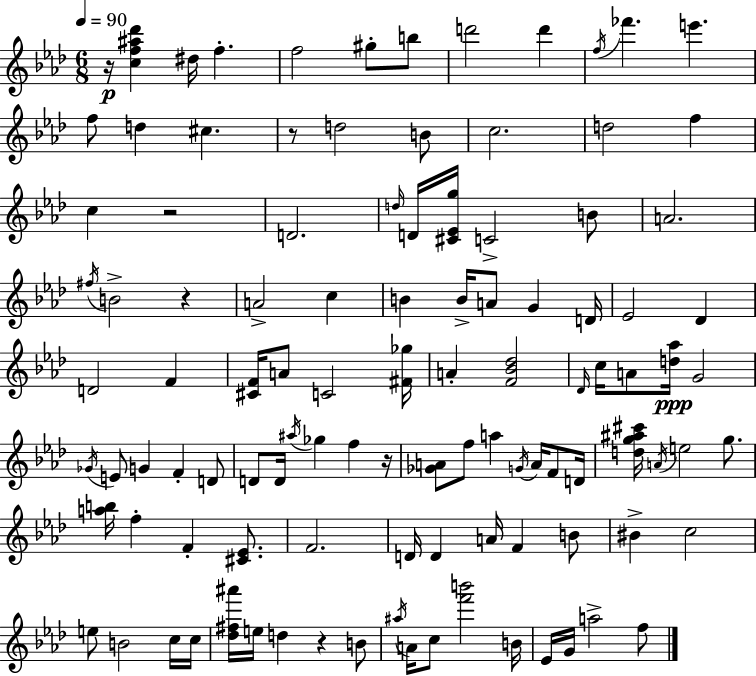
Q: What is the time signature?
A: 6/8